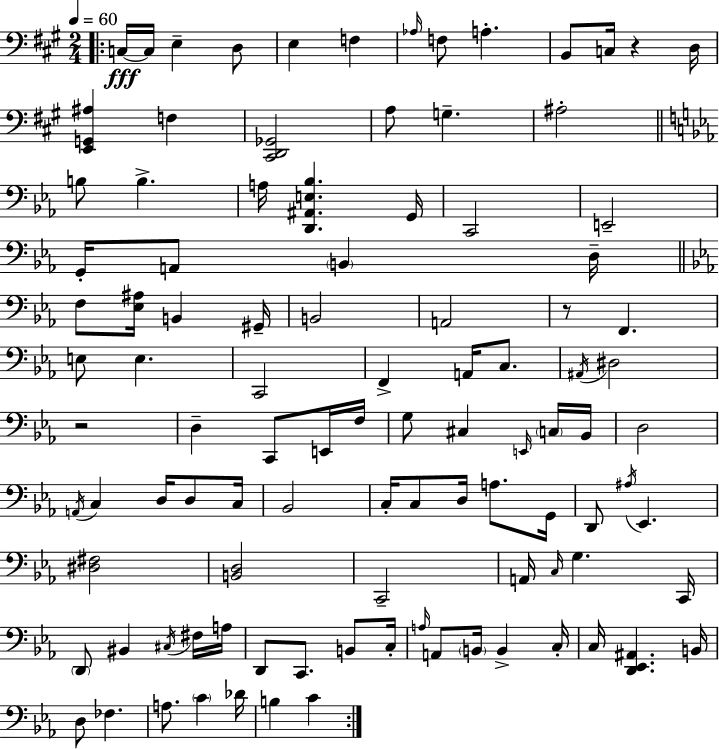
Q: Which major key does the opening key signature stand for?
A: A major